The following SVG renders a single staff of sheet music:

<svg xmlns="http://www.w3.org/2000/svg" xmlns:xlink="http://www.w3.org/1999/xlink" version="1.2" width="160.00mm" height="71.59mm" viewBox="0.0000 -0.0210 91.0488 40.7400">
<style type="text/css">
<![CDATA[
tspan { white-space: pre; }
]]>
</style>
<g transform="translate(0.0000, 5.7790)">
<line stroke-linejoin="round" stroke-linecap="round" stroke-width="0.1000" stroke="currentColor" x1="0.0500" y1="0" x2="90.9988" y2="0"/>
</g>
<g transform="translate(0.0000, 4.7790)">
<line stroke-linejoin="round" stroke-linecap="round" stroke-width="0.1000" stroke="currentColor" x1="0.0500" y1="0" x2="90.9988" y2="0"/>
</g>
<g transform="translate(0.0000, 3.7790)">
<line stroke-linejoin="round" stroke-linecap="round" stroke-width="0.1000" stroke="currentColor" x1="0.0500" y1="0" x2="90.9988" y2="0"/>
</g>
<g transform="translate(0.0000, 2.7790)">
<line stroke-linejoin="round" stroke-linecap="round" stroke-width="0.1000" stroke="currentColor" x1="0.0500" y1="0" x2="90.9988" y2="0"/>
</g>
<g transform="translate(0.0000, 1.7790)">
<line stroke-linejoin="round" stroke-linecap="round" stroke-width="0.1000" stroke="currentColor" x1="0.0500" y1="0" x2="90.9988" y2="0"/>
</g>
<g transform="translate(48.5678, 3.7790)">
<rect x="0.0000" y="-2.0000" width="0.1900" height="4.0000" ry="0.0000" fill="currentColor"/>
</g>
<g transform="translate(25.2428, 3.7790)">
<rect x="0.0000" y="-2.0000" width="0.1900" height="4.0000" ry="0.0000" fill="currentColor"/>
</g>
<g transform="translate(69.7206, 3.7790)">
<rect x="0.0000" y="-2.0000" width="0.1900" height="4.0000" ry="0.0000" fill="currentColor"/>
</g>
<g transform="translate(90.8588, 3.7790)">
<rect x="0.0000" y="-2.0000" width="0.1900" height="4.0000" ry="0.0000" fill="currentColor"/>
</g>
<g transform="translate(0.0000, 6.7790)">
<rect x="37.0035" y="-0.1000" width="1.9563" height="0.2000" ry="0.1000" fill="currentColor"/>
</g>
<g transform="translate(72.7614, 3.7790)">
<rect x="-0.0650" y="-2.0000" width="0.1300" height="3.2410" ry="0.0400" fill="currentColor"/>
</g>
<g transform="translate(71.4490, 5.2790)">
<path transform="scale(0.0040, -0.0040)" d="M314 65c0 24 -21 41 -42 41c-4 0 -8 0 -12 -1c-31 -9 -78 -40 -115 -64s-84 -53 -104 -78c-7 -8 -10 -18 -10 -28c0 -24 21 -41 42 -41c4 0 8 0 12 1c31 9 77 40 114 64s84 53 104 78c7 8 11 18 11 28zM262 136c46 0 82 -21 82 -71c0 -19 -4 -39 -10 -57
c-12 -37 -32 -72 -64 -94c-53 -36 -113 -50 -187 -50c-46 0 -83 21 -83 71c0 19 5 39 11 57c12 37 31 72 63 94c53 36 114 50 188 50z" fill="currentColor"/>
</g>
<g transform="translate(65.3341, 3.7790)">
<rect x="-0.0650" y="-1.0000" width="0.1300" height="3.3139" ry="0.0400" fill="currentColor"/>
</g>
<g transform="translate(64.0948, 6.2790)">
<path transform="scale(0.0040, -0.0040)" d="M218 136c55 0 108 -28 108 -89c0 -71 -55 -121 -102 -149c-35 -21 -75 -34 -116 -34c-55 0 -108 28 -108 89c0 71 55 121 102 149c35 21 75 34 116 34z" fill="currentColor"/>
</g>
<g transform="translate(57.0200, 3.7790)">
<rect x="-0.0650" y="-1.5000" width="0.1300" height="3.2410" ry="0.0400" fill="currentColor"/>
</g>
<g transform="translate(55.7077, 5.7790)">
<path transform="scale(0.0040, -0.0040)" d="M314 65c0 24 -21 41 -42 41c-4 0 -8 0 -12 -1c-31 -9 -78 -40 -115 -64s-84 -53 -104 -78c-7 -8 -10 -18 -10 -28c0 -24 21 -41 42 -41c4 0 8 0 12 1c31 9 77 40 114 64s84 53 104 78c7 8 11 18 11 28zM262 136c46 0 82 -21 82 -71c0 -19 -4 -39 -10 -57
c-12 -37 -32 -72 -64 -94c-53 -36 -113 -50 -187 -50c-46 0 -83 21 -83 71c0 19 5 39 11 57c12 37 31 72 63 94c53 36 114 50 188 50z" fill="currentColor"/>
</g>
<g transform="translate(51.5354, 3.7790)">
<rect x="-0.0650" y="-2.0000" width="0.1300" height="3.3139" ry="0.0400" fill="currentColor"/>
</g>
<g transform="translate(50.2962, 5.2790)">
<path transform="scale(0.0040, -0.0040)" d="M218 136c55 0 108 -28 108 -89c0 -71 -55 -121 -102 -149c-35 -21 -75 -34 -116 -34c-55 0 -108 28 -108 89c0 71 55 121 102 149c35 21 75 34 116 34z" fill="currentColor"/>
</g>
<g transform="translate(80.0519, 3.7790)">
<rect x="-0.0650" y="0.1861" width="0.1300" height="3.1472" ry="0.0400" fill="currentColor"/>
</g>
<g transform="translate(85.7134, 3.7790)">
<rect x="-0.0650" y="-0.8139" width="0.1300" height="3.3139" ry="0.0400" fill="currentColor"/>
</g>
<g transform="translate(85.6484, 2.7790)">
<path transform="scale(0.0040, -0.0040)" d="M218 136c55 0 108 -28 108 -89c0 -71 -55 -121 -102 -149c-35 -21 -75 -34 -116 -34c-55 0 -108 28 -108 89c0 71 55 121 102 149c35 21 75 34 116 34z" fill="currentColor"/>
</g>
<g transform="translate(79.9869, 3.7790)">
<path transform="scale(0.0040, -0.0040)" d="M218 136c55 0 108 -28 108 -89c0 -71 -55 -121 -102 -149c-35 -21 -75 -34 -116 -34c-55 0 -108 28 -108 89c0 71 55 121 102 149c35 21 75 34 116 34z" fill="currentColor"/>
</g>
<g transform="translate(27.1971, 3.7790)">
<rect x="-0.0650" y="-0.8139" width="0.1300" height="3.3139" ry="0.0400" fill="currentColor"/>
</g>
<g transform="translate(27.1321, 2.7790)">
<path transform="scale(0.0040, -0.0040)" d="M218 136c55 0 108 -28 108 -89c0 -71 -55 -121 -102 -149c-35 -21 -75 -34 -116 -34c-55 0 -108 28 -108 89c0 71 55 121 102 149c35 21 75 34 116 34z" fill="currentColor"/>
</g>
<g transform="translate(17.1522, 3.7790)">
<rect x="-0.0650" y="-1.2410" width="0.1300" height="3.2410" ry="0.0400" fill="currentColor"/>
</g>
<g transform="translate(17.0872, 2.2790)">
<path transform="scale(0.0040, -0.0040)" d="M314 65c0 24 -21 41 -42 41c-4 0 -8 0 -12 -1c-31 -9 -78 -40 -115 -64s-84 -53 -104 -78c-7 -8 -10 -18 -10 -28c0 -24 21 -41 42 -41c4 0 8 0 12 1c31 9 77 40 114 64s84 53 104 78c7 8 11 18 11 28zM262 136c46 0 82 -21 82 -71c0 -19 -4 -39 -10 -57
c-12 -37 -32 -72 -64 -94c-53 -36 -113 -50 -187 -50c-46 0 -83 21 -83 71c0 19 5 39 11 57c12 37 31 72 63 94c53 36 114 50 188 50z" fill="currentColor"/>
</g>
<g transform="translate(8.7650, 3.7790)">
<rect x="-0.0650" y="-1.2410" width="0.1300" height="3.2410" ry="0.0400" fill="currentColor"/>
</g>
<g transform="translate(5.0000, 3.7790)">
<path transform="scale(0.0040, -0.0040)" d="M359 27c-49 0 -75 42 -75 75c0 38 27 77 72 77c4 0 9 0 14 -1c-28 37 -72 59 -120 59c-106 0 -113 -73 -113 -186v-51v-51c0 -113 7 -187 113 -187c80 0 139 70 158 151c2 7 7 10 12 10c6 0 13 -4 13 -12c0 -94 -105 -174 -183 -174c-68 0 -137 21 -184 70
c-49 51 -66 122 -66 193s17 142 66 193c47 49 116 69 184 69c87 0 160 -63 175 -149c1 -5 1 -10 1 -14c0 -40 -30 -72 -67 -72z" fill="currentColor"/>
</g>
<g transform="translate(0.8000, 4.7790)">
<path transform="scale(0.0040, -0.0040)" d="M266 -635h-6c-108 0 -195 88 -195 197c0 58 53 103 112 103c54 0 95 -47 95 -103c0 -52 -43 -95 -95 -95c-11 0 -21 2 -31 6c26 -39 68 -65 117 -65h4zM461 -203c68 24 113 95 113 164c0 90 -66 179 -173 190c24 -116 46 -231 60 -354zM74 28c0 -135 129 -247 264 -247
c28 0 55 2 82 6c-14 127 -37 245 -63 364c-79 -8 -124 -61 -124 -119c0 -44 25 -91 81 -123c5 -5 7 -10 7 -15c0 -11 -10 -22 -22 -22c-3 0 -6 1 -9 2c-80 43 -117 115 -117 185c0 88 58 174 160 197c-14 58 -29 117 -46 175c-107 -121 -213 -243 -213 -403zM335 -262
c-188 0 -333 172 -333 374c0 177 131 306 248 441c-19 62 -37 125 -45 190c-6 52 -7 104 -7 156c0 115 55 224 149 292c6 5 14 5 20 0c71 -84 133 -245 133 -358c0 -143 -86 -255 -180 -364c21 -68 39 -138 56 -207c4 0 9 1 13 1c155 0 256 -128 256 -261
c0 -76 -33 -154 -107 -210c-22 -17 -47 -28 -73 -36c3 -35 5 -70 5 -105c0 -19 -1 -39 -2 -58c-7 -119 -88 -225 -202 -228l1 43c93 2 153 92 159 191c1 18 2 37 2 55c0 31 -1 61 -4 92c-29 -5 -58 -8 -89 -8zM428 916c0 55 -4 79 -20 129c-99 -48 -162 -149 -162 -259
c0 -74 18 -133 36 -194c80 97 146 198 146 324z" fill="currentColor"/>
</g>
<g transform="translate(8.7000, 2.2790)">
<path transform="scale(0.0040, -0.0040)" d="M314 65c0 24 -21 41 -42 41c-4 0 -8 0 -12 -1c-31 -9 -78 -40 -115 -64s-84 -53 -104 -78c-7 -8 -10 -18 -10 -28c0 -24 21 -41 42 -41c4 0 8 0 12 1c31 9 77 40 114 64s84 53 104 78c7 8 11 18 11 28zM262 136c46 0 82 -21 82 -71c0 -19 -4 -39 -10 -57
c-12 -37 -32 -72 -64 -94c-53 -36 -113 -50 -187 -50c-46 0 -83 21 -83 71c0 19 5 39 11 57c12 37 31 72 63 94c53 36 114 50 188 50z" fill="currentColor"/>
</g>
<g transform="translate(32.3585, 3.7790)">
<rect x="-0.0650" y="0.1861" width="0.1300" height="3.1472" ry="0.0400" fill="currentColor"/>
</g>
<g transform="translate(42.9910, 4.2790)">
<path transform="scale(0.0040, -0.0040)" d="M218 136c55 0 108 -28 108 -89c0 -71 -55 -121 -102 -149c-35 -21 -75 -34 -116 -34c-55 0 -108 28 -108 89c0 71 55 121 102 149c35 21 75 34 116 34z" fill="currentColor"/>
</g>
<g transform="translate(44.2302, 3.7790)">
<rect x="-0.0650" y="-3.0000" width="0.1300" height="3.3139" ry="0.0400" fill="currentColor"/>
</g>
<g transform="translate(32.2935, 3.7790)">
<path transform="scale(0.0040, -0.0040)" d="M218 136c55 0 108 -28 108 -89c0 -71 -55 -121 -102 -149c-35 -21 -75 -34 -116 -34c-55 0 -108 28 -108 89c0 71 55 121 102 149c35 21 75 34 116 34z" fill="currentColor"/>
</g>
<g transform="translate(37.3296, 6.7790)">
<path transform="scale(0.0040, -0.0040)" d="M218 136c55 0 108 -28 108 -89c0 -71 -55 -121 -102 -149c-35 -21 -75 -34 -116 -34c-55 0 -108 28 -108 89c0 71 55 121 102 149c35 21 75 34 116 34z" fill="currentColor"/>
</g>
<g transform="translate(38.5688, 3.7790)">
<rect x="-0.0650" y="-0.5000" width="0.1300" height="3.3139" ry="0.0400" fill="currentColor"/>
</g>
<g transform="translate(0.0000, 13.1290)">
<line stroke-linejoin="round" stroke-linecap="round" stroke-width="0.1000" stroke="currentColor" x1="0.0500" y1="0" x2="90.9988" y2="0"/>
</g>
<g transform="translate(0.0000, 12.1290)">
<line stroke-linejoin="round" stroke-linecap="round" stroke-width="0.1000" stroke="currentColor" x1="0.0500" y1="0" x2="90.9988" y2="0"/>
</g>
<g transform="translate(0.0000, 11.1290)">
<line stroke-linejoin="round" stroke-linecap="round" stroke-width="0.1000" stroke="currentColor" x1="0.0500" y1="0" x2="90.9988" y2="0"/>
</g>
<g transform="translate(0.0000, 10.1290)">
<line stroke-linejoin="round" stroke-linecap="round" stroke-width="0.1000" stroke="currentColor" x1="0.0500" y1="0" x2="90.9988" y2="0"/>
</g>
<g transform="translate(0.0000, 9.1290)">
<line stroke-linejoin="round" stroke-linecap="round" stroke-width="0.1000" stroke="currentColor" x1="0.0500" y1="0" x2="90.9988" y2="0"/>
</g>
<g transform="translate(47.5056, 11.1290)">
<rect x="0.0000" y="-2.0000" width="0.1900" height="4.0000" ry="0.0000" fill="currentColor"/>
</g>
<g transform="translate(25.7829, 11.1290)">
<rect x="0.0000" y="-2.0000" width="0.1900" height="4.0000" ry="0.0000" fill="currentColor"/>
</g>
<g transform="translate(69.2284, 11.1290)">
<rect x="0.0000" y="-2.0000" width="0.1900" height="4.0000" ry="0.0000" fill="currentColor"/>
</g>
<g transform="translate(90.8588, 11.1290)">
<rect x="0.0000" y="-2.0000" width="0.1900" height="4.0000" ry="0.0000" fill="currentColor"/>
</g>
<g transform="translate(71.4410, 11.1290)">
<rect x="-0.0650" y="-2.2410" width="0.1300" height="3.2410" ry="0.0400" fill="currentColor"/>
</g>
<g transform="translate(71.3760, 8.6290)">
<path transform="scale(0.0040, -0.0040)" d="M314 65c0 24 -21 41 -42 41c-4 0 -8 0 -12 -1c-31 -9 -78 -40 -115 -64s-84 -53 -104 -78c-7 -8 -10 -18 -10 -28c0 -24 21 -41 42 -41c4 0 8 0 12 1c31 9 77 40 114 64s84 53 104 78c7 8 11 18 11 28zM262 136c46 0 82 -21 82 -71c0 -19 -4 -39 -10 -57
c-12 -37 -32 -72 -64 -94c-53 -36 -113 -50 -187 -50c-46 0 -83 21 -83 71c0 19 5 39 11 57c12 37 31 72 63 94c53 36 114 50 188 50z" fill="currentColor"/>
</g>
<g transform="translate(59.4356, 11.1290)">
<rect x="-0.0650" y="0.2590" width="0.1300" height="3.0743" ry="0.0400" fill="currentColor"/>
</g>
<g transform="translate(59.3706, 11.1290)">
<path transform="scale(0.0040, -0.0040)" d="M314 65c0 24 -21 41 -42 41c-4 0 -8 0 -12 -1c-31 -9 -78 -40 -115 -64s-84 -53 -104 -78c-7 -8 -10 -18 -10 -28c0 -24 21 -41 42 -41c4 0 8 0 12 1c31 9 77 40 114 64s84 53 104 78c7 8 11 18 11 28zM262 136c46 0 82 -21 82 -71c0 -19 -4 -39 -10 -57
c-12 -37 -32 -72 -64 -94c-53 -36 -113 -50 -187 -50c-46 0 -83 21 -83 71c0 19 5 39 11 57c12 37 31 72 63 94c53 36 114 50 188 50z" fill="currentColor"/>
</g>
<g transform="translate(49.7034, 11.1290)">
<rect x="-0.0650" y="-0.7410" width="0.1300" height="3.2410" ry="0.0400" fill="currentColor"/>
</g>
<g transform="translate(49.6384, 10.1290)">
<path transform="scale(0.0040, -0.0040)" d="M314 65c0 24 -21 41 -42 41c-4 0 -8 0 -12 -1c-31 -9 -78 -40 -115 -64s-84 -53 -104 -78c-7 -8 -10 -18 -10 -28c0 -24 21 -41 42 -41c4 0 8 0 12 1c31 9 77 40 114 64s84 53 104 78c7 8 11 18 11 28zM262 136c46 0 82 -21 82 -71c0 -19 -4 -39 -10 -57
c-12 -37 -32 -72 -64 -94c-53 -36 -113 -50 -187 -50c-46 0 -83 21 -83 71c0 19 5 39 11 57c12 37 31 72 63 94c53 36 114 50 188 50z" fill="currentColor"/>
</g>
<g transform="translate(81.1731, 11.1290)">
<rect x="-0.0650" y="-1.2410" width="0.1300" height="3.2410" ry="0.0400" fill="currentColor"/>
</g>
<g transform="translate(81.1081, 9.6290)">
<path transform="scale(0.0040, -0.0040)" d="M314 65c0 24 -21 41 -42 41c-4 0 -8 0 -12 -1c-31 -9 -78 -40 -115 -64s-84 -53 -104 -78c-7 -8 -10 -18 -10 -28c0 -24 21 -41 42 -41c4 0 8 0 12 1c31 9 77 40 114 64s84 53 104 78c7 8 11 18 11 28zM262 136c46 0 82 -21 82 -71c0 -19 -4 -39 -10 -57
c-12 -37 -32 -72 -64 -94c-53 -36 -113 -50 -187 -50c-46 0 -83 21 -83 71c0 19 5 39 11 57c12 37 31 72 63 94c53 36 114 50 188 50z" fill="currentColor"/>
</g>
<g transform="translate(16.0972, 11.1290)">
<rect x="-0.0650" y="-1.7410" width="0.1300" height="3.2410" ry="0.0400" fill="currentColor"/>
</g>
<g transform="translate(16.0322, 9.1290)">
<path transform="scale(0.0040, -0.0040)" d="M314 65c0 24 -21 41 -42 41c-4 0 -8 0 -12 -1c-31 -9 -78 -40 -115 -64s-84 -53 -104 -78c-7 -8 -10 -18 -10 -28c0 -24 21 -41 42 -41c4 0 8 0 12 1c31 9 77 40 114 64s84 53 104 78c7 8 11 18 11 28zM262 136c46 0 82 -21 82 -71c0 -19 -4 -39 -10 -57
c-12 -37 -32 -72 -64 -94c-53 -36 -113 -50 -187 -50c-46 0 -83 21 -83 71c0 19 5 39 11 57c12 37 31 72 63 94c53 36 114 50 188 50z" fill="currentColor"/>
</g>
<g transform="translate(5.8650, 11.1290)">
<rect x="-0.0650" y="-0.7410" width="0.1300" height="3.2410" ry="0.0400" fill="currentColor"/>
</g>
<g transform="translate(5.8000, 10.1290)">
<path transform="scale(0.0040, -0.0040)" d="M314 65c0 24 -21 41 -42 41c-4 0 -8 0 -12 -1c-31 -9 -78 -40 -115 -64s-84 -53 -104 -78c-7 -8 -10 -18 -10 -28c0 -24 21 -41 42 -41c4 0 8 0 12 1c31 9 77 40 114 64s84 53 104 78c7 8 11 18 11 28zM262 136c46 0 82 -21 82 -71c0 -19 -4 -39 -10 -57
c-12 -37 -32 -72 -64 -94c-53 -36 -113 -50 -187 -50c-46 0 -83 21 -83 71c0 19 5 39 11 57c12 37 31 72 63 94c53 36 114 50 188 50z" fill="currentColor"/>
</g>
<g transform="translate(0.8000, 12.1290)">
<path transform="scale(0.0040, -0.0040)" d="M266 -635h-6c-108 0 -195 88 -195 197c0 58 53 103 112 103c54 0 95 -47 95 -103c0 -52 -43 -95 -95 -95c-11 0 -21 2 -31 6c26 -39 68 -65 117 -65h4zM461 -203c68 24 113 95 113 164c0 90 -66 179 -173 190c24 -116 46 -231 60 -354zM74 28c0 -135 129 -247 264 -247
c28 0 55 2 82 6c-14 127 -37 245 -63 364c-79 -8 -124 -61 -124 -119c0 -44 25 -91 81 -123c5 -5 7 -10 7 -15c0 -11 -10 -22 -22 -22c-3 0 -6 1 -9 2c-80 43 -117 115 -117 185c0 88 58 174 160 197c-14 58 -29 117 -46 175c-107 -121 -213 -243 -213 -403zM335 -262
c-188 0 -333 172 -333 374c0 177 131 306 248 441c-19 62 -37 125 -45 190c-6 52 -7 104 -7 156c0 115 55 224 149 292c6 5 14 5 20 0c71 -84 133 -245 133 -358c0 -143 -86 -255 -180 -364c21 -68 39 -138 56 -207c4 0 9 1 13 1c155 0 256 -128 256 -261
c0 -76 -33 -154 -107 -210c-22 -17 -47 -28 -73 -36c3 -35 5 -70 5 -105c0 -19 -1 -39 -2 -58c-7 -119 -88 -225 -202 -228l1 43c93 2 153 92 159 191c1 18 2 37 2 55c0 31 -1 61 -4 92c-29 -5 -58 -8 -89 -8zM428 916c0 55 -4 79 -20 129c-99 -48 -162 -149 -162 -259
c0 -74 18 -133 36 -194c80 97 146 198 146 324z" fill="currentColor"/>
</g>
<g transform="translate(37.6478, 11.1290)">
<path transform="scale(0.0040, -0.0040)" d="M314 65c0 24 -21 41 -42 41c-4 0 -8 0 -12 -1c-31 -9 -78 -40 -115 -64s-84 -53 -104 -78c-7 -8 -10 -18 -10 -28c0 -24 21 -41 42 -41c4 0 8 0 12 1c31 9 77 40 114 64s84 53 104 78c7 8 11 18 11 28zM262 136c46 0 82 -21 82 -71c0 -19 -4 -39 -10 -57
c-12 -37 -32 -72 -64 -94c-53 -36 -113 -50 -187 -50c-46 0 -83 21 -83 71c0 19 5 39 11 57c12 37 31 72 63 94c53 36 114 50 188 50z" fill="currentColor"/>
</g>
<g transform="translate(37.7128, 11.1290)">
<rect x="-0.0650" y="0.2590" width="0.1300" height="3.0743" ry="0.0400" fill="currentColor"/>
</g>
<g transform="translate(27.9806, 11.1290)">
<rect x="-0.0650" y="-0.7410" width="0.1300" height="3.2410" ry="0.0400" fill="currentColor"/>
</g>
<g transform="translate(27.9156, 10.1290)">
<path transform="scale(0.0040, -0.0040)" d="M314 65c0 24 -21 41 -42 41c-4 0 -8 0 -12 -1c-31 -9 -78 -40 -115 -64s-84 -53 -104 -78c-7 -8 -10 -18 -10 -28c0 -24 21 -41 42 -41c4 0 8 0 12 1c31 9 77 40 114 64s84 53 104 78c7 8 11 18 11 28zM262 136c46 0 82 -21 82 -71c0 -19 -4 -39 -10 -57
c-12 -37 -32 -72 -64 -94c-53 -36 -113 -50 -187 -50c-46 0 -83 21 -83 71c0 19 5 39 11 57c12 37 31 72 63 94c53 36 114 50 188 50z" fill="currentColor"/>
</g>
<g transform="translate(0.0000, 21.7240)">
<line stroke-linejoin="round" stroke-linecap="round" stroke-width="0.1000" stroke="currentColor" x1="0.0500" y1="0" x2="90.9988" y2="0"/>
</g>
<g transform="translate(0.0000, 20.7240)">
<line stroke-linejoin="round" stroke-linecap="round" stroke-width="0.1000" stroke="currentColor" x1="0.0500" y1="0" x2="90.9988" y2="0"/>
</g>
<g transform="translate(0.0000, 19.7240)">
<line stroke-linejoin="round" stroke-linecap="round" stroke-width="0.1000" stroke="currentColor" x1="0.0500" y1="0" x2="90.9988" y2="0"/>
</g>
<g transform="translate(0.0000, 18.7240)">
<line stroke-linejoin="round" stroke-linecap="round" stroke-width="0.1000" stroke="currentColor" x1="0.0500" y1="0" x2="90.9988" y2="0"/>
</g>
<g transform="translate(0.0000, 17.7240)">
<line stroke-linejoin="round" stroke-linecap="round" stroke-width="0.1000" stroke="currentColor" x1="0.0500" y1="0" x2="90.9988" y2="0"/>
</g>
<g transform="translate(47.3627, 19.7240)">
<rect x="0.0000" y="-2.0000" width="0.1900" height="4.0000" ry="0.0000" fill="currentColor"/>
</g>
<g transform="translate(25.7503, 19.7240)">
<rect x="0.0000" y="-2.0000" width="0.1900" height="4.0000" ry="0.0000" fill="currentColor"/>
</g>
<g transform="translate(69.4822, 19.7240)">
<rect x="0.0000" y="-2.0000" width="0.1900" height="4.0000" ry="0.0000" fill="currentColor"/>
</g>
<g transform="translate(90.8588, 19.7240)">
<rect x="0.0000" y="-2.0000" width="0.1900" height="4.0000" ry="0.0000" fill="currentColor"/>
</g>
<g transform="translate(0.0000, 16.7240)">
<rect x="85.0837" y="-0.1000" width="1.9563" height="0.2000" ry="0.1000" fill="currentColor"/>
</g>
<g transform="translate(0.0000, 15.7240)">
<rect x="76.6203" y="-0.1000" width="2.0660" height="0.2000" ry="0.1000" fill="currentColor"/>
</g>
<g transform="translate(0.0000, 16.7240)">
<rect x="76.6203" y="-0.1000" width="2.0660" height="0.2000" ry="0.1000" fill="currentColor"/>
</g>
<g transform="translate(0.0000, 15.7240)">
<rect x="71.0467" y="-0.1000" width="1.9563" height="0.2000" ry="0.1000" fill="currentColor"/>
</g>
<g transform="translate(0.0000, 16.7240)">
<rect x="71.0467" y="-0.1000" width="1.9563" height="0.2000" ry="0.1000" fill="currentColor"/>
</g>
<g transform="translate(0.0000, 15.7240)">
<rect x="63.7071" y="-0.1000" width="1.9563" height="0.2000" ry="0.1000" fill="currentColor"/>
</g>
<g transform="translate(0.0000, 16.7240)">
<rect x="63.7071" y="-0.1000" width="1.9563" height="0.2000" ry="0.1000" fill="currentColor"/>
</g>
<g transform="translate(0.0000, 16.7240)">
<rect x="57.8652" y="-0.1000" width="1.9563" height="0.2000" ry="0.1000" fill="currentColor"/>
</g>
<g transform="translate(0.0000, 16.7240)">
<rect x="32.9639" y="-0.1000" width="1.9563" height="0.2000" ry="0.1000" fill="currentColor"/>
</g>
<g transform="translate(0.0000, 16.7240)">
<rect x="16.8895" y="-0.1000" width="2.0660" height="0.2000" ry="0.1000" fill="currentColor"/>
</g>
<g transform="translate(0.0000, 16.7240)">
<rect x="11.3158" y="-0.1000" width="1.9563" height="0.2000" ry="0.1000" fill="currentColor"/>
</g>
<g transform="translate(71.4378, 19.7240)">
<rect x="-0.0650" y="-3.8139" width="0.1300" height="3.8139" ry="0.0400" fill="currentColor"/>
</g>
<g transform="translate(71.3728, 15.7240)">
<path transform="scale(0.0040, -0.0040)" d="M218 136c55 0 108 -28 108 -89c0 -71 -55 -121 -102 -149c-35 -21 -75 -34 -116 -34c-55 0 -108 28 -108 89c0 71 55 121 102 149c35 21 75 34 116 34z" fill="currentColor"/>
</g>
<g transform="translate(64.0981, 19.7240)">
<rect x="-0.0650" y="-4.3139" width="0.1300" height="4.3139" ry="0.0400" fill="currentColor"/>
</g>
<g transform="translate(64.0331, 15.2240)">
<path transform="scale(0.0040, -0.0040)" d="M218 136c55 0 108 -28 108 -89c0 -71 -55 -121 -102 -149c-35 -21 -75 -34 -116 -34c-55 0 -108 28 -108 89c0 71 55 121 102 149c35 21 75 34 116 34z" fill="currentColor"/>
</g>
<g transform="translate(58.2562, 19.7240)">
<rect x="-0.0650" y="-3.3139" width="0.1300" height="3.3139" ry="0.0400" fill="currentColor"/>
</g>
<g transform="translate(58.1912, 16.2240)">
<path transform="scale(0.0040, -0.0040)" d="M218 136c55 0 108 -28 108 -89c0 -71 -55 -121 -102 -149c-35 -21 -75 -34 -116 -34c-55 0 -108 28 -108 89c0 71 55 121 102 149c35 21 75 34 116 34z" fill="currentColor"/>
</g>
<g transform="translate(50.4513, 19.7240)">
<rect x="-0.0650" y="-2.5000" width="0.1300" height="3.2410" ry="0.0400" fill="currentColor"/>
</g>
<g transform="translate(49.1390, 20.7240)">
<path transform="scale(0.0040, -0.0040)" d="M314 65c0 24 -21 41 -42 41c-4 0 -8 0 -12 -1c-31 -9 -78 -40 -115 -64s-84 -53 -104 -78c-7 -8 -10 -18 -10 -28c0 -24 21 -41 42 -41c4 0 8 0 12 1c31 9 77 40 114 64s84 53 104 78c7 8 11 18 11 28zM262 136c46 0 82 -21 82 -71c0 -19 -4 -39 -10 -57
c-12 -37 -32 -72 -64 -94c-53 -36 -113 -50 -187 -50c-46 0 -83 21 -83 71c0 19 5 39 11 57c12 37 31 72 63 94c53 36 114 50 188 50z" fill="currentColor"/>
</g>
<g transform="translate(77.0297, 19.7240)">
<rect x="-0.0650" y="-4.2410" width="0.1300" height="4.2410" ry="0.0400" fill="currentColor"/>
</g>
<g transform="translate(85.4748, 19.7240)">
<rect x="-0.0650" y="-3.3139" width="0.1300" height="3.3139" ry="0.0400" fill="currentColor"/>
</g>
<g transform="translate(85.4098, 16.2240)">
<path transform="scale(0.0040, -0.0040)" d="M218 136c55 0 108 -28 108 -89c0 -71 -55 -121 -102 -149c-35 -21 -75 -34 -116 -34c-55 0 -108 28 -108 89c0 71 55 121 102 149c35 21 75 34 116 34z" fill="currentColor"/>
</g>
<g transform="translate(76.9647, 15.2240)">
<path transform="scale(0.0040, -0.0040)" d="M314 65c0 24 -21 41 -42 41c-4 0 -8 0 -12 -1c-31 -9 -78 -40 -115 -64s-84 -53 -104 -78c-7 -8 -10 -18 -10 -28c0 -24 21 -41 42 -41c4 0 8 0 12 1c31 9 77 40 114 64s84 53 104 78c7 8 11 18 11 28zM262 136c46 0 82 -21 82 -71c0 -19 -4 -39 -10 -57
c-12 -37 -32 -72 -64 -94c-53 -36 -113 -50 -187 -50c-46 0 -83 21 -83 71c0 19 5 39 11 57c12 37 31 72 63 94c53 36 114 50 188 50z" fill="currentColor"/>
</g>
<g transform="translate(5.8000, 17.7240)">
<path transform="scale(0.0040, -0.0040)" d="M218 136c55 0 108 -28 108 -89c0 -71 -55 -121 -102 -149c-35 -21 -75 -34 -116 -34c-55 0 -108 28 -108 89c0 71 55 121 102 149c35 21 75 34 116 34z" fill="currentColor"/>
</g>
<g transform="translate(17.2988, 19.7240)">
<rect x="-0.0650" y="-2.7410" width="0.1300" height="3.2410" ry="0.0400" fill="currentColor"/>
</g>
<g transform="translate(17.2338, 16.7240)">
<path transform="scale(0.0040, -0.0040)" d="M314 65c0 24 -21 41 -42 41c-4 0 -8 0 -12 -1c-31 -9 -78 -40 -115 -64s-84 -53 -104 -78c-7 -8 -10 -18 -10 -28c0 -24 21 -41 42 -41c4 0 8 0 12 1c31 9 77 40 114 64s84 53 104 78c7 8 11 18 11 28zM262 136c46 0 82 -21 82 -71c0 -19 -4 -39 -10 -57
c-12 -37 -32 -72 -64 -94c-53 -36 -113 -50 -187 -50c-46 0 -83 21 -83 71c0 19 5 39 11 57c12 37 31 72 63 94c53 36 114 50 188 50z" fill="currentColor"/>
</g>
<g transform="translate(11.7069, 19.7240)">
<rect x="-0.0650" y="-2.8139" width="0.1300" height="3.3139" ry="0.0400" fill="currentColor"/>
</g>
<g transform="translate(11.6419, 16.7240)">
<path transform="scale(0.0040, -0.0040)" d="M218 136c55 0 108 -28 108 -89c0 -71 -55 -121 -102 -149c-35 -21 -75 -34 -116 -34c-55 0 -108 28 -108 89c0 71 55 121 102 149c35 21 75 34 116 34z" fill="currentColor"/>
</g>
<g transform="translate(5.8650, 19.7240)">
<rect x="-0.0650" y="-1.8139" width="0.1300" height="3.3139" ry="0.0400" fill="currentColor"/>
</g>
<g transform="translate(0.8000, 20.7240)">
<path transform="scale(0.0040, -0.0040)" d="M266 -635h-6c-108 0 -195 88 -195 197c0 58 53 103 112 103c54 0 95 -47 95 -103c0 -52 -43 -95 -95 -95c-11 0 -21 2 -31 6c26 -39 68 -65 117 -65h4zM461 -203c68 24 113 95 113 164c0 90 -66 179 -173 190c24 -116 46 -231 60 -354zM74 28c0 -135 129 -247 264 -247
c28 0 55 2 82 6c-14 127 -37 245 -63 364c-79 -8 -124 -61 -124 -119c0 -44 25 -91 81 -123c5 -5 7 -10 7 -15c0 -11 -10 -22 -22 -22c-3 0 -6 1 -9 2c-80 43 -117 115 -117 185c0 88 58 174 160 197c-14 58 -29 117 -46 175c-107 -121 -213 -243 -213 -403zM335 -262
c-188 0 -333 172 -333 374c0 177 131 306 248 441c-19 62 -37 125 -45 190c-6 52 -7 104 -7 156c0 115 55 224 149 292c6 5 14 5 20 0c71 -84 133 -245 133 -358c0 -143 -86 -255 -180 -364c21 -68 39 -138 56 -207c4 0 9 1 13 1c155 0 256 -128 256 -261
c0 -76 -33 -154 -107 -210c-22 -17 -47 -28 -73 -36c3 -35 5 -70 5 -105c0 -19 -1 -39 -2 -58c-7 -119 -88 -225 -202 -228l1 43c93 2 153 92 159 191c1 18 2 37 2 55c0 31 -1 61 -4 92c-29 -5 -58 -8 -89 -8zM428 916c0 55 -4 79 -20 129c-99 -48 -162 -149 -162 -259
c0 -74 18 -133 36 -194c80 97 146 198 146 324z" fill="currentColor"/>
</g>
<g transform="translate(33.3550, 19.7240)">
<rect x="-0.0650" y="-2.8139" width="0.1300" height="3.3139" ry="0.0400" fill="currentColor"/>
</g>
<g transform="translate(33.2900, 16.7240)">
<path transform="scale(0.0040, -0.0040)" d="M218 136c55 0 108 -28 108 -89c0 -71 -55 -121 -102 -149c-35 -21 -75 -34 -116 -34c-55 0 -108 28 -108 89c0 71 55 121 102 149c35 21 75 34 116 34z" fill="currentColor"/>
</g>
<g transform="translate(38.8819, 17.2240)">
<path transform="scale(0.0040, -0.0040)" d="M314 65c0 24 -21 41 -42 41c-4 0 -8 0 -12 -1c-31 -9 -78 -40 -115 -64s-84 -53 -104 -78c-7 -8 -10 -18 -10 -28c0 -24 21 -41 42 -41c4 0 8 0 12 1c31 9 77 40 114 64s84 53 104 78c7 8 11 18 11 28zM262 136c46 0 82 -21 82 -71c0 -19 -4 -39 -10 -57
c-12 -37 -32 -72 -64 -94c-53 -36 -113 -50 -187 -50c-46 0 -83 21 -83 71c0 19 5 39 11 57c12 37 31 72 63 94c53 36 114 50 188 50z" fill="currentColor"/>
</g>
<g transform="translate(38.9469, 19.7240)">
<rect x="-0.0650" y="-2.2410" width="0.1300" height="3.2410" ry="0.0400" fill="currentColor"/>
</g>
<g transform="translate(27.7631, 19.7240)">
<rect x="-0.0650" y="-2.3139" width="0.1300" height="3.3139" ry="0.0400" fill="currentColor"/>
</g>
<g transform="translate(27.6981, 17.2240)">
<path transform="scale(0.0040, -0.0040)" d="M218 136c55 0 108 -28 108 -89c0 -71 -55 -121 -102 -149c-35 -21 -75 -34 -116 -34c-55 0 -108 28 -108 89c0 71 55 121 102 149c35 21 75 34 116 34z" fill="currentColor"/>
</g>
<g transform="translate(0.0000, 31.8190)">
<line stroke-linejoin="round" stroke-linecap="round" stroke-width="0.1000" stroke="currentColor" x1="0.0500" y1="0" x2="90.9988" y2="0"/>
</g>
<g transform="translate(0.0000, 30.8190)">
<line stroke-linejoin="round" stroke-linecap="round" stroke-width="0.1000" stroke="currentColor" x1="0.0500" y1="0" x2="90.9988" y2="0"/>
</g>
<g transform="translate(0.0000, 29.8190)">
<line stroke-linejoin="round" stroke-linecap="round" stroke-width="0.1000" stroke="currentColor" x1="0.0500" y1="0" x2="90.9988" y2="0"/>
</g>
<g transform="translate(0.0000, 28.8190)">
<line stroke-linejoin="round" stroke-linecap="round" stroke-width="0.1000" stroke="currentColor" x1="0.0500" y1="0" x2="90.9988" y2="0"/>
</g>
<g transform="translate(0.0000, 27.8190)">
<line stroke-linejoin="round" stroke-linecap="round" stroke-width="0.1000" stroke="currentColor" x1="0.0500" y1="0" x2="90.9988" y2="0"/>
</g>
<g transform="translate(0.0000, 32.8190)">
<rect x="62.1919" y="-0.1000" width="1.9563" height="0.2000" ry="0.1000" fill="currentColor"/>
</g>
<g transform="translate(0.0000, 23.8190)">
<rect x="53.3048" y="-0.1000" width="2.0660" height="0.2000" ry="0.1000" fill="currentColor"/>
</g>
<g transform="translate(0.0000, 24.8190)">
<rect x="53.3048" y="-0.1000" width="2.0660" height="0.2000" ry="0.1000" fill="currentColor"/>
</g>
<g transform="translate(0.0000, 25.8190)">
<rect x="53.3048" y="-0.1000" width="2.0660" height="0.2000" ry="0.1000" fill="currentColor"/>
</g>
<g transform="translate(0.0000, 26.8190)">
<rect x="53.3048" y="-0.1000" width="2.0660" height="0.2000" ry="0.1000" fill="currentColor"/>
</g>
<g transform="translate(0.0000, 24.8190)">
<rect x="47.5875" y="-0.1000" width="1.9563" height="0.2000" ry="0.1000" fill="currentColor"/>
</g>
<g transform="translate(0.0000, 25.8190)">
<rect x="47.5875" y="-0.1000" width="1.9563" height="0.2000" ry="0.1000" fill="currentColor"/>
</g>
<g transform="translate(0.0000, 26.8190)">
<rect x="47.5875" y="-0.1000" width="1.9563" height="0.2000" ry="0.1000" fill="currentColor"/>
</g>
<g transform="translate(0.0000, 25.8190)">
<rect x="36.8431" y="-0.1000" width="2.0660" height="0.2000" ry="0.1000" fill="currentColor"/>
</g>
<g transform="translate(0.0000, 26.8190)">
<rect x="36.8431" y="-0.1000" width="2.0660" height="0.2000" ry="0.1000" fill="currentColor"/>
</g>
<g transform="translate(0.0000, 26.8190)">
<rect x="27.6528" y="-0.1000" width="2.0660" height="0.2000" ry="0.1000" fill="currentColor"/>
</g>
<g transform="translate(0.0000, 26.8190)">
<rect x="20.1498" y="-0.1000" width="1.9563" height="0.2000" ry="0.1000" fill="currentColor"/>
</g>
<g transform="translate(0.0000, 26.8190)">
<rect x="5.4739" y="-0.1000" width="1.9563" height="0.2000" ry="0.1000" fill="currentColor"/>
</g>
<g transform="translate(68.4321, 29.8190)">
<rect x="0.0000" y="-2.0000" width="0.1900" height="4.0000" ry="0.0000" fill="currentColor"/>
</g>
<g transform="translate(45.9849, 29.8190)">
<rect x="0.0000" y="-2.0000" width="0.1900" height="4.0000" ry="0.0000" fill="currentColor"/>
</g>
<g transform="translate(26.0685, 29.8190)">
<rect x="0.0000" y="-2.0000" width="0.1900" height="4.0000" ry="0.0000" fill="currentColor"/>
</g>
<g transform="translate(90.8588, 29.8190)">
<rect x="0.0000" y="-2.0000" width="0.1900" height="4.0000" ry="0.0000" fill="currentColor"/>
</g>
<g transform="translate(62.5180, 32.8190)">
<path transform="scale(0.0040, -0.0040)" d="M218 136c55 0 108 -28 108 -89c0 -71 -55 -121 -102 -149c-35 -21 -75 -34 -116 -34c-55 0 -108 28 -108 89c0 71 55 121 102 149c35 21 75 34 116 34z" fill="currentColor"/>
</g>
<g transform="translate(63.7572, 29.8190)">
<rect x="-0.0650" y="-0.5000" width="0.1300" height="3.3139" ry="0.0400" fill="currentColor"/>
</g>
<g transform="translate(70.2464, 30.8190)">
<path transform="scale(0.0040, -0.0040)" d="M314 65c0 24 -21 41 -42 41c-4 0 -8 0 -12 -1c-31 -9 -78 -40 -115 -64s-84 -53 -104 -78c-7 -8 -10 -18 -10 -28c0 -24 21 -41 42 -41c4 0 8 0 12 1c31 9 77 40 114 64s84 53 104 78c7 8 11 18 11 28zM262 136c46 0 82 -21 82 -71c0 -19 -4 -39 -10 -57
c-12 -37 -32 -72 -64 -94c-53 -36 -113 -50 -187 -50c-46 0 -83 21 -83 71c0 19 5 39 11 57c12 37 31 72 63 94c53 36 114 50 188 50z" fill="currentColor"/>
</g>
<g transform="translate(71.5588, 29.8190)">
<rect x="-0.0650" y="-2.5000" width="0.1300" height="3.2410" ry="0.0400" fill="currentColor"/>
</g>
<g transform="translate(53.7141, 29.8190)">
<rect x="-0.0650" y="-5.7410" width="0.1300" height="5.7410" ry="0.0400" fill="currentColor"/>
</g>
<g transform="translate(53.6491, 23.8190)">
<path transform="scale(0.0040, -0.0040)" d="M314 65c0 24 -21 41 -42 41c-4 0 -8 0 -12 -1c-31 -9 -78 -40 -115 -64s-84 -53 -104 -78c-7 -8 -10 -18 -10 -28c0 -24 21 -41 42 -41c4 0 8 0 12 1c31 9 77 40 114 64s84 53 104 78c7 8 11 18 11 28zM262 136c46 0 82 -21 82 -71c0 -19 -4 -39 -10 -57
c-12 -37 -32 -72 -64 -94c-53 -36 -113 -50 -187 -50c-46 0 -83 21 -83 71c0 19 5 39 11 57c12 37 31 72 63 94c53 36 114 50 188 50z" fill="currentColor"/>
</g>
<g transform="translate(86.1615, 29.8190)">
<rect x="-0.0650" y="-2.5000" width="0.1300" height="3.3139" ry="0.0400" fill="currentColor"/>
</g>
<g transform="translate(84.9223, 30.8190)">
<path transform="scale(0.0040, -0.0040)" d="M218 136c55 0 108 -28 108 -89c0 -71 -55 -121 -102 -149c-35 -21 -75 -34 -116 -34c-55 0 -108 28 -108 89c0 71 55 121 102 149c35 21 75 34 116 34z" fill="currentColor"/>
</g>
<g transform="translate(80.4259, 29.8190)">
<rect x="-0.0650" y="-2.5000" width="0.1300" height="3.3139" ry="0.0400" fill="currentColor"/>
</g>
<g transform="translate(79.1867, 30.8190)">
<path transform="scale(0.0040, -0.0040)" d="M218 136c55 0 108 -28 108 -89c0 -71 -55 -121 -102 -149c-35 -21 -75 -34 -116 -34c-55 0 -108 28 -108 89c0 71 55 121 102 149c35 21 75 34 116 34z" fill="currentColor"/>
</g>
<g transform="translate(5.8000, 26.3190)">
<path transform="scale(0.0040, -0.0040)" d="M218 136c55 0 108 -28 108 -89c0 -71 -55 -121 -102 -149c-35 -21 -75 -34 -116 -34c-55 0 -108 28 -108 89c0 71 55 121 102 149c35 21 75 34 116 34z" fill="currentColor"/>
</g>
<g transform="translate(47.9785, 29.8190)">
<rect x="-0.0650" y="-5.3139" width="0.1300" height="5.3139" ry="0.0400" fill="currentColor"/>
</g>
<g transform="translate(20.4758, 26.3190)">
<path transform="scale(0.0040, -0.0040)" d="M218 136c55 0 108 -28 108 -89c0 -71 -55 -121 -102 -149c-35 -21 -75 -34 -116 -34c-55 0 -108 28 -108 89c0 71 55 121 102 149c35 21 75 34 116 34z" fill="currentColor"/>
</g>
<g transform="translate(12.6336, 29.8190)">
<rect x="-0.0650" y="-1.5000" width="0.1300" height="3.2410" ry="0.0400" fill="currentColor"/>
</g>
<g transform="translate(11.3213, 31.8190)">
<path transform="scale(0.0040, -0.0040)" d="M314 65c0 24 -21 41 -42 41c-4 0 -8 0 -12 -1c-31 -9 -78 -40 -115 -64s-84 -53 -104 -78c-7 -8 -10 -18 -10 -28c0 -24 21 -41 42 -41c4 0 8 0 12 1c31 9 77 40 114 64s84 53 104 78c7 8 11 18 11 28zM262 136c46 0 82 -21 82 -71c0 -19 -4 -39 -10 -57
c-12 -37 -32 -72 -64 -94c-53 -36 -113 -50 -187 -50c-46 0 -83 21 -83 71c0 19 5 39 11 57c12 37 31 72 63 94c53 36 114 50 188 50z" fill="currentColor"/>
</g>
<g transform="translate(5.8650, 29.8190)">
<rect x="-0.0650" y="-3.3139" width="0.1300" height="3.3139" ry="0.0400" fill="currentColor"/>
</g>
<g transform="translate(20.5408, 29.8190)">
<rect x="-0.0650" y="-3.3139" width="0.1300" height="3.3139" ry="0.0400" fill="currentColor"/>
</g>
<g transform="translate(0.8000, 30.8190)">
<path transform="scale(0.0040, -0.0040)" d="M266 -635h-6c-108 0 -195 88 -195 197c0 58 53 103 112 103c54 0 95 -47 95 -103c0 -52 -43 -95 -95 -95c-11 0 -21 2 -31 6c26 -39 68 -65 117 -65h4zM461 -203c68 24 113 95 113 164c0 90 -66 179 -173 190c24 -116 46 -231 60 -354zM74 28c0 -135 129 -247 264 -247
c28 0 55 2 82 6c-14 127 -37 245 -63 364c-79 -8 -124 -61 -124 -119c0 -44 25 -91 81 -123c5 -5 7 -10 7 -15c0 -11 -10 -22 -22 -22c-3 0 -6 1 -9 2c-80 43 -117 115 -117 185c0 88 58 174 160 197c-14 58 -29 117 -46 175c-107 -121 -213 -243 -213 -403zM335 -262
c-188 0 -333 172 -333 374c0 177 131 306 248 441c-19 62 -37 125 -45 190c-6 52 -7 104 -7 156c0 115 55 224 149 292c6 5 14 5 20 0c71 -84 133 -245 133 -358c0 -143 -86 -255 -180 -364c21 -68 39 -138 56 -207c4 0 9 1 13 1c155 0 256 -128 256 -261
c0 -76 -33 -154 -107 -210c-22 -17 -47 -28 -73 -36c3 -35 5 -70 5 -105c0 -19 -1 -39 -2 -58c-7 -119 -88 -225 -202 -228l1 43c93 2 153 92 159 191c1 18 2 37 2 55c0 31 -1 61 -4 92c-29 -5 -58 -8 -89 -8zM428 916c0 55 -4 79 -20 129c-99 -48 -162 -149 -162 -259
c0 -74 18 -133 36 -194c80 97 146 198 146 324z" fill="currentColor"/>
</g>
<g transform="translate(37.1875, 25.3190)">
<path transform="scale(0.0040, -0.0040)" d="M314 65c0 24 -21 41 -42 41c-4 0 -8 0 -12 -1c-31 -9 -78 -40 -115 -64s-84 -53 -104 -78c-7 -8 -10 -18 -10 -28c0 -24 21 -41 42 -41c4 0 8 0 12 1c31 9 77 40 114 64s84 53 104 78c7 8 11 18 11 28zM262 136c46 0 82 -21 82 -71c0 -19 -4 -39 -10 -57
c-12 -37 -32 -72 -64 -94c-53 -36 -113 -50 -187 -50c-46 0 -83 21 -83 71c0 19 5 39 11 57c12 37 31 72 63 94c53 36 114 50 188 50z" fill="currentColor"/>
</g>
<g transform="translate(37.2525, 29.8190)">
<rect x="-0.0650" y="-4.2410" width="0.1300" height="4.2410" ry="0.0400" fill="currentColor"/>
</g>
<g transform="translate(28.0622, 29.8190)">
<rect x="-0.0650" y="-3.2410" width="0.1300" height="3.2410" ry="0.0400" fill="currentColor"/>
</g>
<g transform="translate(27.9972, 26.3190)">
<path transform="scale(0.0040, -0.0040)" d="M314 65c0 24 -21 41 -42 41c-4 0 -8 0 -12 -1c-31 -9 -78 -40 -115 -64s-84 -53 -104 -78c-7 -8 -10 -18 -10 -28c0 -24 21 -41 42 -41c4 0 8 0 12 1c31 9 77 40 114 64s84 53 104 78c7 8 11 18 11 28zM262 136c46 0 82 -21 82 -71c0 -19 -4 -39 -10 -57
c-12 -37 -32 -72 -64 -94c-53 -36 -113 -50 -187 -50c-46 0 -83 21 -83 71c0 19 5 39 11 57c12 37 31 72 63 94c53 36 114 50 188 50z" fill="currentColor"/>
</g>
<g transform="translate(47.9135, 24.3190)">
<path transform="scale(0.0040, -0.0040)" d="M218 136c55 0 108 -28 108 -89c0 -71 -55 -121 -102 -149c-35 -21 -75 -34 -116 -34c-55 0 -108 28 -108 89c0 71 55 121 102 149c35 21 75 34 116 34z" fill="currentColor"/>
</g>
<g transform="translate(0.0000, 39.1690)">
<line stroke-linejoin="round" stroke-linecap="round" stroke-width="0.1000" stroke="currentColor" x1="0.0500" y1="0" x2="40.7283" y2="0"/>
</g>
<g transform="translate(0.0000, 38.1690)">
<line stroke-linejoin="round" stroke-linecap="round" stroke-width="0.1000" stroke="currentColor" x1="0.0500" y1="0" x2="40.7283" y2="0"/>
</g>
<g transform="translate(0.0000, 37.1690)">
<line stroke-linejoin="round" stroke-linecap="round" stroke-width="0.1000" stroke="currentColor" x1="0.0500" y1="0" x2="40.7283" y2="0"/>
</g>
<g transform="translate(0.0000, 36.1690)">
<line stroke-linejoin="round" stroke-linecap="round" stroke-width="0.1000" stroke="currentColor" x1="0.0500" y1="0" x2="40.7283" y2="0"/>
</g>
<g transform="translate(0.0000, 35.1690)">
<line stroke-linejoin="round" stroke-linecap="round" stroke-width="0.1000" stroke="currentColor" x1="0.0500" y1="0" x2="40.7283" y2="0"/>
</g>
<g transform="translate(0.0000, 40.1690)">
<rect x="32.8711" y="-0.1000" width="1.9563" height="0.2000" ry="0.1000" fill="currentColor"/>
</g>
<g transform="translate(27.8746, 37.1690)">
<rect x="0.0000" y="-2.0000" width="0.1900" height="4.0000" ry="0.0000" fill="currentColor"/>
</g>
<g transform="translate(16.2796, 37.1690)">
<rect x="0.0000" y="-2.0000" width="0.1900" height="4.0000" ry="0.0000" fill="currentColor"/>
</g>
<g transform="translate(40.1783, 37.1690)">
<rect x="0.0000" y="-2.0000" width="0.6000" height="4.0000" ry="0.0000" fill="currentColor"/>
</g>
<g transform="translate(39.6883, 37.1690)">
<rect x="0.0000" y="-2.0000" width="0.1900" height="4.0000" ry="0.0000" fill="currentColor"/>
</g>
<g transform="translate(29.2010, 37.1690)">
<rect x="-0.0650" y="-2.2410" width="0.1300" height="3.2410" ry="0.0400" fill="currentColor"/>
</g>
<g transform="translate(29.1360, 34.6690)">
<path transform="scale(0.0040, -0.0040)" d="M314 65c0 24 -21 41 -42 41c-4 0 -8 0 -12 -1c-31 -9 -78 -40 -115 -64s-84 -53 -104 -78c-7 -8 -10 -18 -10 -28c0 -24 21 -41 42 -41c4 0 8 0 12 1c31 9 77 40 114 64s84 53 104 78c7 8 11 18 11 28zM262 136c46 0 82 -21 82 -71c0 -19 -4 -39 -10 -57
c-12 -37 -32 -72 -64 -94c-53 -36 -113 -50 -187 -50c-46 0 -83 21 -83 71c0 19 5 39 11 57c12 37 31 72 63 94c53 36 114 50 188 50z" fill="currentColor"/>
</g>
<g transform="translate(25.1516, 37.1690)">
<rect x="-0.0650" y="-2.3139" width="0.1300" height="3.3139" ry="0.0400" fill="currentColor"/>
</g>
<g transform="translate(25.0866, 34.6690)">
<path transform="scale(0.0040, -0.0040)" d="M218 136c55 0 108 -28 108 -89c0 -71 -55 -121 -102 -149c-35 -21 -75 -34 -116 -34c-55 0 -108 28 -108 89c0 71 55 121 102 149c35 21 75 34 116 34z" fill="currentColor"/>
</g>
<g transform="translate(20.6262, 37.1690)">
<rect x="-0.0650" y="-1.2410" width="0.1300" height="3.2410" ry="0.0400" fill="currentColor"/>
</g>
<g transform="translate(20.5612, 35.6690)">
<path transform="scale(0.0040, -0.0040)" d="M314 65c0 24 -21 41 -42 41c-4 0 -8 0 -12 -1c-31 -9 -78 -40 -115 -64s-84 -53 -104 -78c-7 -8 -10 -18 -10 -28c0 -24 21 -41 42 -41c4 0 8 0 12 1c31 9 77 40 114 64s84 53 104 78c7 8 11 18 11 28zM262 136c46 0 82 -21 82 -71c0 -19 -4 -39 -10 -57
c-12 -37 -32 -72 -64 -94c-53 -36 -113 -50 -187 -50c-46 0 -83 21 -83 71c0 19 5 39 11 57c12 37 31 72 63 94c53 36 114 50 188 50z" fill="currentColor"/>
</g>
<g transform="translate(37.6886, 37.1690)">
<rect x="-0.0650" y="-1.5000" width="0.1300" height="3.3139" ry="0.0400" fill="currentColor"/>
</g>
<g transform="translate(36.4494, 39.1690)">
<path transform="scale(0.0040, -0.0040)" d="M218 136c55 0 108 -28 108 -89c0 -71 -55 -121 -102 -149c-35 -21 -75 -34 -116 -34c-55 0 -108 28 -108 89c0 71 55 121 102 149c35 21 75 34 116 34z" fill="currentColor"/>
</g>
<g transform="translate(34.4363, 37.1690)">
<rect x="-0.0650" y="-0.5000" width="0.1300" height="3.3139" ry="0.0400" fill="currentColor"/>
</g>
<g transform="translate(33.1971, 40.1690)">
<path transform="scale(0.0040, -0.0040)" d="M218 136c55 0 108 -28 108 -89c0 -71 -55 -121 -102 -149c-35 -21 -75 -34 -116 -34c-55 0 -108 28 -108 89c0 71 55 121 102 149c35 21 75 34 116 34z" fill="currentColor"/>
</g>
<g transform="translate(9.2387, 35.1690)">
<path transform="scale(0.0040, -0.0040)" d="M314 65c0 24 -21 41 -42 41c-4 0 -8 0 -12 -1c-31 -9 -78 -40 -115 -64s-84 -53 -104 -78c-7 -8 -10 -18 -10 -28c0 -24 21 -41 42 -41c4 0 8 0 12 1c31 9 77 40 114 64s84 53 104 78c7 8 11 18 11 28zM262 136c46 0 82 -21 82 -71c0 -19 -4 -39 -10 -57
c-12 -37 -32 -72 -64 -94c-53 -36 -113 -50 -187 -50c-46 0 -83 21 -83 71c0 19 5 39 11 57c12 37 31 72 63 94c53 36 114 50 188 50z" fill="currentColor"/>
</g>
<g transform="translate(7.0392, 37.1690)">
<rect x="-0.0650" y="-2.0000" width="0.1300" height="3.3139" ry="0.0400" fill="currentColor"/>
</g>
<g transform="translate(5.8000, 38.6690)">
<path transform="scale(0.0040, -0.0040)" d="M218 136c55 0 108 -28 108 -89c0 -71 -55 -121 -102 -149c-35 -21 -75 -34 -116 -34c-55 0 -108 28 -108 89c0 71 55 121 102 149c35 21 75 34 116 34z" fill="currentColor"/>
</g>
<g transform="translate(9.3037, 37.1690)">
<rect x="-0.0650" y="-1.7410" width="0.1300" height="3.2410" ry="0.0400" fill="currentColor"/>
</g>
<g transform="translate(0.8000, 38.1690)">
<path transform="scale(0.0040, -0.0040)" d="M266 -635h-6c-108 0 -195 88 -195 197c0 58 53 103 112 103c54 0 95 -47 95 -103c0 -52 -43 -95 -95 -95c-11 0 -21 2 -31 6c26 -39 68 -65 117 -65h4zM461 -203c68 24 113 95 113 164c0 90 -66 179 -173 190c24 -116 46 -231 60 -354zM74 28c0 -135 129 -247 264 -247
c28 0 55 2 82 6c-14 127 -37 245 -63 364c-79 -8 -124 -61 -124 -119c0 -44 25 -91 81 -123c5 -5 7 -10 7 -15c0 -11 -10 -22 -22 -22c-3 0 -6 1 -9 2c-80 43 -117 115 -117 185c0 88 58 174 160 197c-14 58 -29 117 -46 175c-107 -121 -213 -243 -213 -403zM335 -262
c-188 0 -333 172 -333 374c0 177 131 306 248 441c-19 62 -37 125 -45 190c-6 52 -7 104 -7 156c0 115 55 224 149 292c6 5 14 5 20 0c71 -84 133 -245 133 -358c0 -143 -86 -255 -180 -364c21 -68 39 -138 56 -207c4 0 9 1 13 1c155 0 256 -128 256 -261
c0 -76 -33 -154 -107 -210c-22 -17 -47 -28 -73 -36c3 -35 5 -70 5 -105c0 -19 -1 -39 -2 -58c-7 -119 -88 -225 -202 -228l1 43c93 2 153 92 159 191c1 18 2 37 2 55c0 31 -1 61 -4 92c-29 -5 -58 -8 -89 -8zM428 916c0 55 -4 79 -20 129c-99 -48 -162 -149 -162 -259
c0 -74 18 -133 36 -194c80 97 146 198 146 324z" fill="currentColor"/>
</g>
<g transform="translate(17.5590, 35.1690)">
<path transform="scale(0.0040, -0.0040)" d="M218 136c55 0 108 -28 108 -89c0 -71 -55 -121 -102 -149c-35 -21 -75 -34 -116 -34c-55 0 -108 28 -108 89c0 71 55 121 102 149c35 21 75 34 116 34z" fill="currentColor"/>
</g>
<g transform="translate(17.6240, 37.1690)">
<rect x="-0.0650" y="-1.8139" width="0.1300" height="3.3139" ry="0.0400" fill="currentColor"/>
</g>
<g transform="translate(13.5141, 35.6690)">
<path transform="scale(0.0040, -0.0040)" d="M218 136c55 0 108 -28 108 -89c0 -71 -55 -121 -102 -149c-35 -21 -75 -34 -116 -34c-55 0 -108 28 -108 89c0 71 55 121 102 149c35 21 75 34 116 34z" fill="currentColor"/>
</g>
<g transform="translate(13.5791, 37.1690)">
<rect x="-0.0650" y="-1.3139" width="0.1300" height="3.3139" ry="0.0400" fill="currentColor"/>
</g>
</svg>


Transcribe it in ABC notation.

X:1
T:
M:C
L:1/8
K:C
e4 e4 | d2 B2 C2 A2 | F2 E4 D2 | F4 B2 d2 |
d4 f4 | d4 B4 | d4 B4 | g4 e4 |
f2 a2 a4 | g2 a2 g4 | G4 b2 d'2 | c'2 d'4 b2 |
b2 E4 b2 | b4 d'4 | f'2 g'4 C2 | G4 G2 G2 |
F2 f4 e2 | f2 e4 g2 | g4 C2 E2 |]